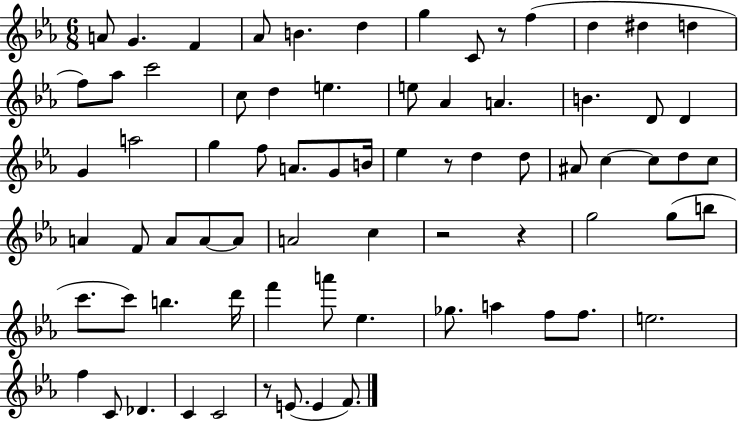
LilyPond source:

{
  \clef treble
  \numericTimeSignature
  \time 6/8
  \key ees \major
  a'8 g'4. f'4 | aes'8 b'4. d''4 | g''4 c'8 r8 f''4( | d''4 dis''4 d''4 | \break f''8) aes''8 c'''2 | c''8 d''4 e''4. | e''8 aes'4 a'4. | b'4. d'8 d'4 | \break g'4 a''2 | g''4 f''8 a'8. g'8 b'16 | ees''4 r8 d''4 d''8 | ais'8 c''4~ c''8 d''8 c''8 | \break a'4 f'8 a'8 a'8~ a'8 | a'2 c''4 | r2 r4 | g''2 g''8( b''8 | \break c'''8. c'''8) b''4. d'''16 | f'''4 a'''8 ees''4. | ges''8. a''4 f''8 f''8. | e''2. | \break f''4 c'8 des'4. | c'4 c'2 | r8 e'8.( e'4 f'8.) | \bar "|."
}